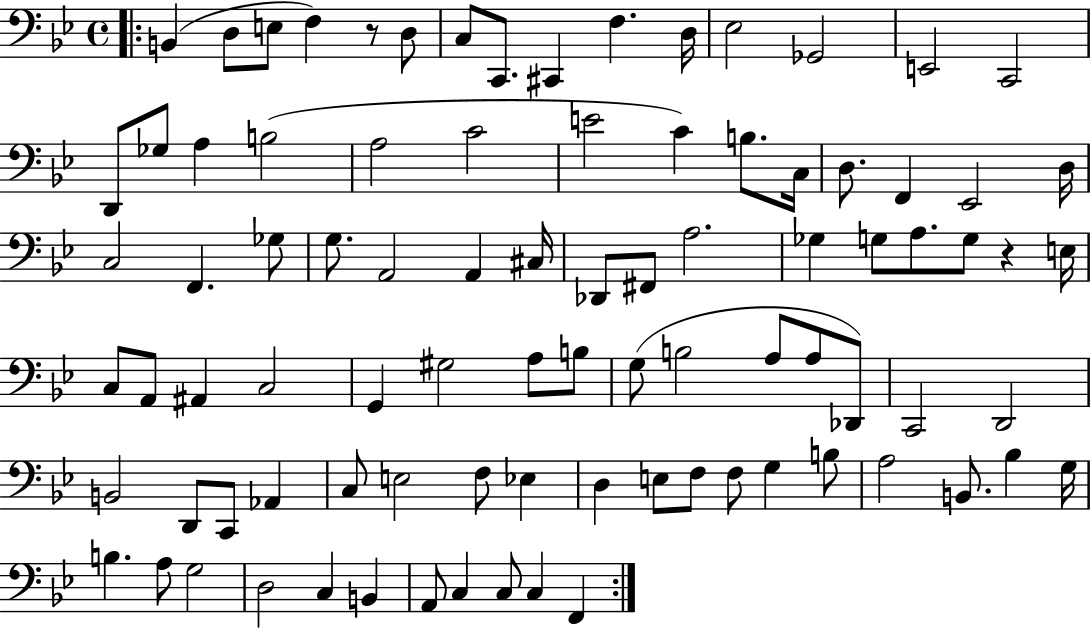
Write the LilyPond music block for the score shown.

{
  \clef bass
  \time 4/4
  \defaultTimeSignature
  \key bes \major
  \repeat volta 2 { \bar ".|:" b,4( d8 e8 f4) r8 d8 | c8 c,8. cis,4 f4. d16 | ees2 ges,2 | e,2 c,2 | \break d,8 ges8 a4 b2( | a2 c'2 | e'2 c'4) b8. c16 | d8. f,4 ees,2 d16 | \break c2 f,4. ges8 | g8. a,2 a,4 cis16 | des,8 fis,8 a2. | ges4 g8 a8. g8 r4 e16 | \break c8 a,8 ais,4 c2 | g,4 gis2 a8 b8 | g8( b2 a8 a8 des,8) | c,2 d,2 | \break b,2 d,8 c,8 aes,4 | c8 e2 f8 ees4 | d4 e8 f8 f8 g4 b8 | a2 b,8. bes4 g16 | \break b4. a8 g2 | d2 c4 b,4 | a,8 c4 c8 c4 f,4 | }
}